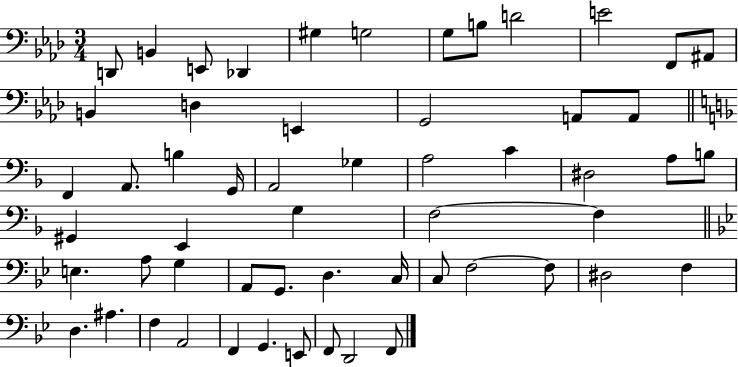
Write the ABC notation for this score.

X:1
T:
M:3/4
L:1/8
K:Ab clef=bass
=D,, =B,,2 =E,, _D,,2 | ^G,2 =G,4 | G, =B, =D4 | =E4 F,, ^A,, |
=B,,2 =D,2 =E,,2 | G,,4 =A,, =A,, ||
K:Dm clef=bass
F,,2 A,,3/2 =B,2 G,,/2 | A,,4 _G,2 | A,4 C2 | ^D,4 A, =B, |
^G,,2 E,,2 =G,2 | F,4- F,2 ||
K:Gm clef=bass
=E,3 A, G,2 | A,, G,,3/2 D,3 C,/2 | C, F,4- F, | ^D,4 F,2 |
D,3 ^A,3 | F,2 A,,4 | F,,2 G,,3 =E,, | F,, D,,4 F,, |]